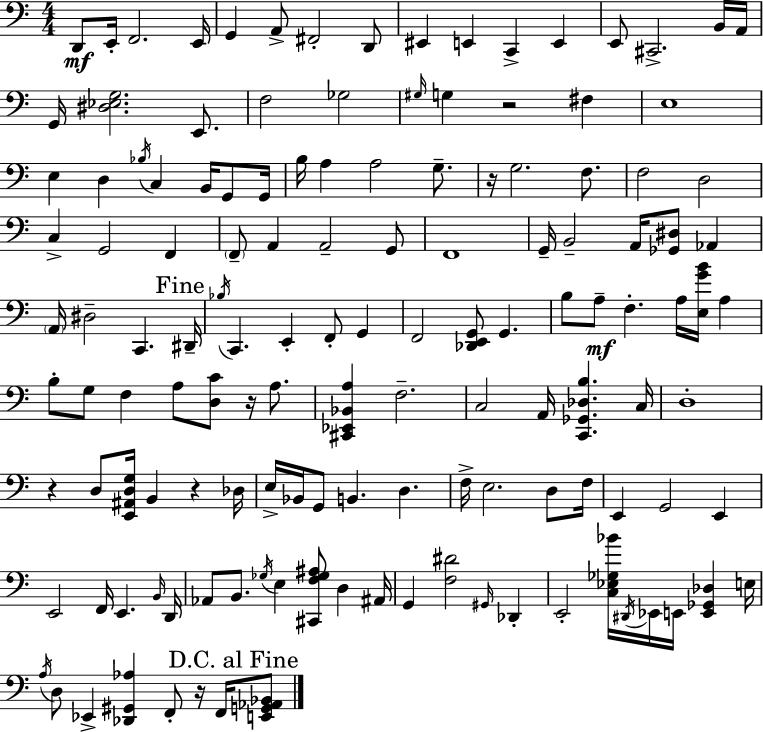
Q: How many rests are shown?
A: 6